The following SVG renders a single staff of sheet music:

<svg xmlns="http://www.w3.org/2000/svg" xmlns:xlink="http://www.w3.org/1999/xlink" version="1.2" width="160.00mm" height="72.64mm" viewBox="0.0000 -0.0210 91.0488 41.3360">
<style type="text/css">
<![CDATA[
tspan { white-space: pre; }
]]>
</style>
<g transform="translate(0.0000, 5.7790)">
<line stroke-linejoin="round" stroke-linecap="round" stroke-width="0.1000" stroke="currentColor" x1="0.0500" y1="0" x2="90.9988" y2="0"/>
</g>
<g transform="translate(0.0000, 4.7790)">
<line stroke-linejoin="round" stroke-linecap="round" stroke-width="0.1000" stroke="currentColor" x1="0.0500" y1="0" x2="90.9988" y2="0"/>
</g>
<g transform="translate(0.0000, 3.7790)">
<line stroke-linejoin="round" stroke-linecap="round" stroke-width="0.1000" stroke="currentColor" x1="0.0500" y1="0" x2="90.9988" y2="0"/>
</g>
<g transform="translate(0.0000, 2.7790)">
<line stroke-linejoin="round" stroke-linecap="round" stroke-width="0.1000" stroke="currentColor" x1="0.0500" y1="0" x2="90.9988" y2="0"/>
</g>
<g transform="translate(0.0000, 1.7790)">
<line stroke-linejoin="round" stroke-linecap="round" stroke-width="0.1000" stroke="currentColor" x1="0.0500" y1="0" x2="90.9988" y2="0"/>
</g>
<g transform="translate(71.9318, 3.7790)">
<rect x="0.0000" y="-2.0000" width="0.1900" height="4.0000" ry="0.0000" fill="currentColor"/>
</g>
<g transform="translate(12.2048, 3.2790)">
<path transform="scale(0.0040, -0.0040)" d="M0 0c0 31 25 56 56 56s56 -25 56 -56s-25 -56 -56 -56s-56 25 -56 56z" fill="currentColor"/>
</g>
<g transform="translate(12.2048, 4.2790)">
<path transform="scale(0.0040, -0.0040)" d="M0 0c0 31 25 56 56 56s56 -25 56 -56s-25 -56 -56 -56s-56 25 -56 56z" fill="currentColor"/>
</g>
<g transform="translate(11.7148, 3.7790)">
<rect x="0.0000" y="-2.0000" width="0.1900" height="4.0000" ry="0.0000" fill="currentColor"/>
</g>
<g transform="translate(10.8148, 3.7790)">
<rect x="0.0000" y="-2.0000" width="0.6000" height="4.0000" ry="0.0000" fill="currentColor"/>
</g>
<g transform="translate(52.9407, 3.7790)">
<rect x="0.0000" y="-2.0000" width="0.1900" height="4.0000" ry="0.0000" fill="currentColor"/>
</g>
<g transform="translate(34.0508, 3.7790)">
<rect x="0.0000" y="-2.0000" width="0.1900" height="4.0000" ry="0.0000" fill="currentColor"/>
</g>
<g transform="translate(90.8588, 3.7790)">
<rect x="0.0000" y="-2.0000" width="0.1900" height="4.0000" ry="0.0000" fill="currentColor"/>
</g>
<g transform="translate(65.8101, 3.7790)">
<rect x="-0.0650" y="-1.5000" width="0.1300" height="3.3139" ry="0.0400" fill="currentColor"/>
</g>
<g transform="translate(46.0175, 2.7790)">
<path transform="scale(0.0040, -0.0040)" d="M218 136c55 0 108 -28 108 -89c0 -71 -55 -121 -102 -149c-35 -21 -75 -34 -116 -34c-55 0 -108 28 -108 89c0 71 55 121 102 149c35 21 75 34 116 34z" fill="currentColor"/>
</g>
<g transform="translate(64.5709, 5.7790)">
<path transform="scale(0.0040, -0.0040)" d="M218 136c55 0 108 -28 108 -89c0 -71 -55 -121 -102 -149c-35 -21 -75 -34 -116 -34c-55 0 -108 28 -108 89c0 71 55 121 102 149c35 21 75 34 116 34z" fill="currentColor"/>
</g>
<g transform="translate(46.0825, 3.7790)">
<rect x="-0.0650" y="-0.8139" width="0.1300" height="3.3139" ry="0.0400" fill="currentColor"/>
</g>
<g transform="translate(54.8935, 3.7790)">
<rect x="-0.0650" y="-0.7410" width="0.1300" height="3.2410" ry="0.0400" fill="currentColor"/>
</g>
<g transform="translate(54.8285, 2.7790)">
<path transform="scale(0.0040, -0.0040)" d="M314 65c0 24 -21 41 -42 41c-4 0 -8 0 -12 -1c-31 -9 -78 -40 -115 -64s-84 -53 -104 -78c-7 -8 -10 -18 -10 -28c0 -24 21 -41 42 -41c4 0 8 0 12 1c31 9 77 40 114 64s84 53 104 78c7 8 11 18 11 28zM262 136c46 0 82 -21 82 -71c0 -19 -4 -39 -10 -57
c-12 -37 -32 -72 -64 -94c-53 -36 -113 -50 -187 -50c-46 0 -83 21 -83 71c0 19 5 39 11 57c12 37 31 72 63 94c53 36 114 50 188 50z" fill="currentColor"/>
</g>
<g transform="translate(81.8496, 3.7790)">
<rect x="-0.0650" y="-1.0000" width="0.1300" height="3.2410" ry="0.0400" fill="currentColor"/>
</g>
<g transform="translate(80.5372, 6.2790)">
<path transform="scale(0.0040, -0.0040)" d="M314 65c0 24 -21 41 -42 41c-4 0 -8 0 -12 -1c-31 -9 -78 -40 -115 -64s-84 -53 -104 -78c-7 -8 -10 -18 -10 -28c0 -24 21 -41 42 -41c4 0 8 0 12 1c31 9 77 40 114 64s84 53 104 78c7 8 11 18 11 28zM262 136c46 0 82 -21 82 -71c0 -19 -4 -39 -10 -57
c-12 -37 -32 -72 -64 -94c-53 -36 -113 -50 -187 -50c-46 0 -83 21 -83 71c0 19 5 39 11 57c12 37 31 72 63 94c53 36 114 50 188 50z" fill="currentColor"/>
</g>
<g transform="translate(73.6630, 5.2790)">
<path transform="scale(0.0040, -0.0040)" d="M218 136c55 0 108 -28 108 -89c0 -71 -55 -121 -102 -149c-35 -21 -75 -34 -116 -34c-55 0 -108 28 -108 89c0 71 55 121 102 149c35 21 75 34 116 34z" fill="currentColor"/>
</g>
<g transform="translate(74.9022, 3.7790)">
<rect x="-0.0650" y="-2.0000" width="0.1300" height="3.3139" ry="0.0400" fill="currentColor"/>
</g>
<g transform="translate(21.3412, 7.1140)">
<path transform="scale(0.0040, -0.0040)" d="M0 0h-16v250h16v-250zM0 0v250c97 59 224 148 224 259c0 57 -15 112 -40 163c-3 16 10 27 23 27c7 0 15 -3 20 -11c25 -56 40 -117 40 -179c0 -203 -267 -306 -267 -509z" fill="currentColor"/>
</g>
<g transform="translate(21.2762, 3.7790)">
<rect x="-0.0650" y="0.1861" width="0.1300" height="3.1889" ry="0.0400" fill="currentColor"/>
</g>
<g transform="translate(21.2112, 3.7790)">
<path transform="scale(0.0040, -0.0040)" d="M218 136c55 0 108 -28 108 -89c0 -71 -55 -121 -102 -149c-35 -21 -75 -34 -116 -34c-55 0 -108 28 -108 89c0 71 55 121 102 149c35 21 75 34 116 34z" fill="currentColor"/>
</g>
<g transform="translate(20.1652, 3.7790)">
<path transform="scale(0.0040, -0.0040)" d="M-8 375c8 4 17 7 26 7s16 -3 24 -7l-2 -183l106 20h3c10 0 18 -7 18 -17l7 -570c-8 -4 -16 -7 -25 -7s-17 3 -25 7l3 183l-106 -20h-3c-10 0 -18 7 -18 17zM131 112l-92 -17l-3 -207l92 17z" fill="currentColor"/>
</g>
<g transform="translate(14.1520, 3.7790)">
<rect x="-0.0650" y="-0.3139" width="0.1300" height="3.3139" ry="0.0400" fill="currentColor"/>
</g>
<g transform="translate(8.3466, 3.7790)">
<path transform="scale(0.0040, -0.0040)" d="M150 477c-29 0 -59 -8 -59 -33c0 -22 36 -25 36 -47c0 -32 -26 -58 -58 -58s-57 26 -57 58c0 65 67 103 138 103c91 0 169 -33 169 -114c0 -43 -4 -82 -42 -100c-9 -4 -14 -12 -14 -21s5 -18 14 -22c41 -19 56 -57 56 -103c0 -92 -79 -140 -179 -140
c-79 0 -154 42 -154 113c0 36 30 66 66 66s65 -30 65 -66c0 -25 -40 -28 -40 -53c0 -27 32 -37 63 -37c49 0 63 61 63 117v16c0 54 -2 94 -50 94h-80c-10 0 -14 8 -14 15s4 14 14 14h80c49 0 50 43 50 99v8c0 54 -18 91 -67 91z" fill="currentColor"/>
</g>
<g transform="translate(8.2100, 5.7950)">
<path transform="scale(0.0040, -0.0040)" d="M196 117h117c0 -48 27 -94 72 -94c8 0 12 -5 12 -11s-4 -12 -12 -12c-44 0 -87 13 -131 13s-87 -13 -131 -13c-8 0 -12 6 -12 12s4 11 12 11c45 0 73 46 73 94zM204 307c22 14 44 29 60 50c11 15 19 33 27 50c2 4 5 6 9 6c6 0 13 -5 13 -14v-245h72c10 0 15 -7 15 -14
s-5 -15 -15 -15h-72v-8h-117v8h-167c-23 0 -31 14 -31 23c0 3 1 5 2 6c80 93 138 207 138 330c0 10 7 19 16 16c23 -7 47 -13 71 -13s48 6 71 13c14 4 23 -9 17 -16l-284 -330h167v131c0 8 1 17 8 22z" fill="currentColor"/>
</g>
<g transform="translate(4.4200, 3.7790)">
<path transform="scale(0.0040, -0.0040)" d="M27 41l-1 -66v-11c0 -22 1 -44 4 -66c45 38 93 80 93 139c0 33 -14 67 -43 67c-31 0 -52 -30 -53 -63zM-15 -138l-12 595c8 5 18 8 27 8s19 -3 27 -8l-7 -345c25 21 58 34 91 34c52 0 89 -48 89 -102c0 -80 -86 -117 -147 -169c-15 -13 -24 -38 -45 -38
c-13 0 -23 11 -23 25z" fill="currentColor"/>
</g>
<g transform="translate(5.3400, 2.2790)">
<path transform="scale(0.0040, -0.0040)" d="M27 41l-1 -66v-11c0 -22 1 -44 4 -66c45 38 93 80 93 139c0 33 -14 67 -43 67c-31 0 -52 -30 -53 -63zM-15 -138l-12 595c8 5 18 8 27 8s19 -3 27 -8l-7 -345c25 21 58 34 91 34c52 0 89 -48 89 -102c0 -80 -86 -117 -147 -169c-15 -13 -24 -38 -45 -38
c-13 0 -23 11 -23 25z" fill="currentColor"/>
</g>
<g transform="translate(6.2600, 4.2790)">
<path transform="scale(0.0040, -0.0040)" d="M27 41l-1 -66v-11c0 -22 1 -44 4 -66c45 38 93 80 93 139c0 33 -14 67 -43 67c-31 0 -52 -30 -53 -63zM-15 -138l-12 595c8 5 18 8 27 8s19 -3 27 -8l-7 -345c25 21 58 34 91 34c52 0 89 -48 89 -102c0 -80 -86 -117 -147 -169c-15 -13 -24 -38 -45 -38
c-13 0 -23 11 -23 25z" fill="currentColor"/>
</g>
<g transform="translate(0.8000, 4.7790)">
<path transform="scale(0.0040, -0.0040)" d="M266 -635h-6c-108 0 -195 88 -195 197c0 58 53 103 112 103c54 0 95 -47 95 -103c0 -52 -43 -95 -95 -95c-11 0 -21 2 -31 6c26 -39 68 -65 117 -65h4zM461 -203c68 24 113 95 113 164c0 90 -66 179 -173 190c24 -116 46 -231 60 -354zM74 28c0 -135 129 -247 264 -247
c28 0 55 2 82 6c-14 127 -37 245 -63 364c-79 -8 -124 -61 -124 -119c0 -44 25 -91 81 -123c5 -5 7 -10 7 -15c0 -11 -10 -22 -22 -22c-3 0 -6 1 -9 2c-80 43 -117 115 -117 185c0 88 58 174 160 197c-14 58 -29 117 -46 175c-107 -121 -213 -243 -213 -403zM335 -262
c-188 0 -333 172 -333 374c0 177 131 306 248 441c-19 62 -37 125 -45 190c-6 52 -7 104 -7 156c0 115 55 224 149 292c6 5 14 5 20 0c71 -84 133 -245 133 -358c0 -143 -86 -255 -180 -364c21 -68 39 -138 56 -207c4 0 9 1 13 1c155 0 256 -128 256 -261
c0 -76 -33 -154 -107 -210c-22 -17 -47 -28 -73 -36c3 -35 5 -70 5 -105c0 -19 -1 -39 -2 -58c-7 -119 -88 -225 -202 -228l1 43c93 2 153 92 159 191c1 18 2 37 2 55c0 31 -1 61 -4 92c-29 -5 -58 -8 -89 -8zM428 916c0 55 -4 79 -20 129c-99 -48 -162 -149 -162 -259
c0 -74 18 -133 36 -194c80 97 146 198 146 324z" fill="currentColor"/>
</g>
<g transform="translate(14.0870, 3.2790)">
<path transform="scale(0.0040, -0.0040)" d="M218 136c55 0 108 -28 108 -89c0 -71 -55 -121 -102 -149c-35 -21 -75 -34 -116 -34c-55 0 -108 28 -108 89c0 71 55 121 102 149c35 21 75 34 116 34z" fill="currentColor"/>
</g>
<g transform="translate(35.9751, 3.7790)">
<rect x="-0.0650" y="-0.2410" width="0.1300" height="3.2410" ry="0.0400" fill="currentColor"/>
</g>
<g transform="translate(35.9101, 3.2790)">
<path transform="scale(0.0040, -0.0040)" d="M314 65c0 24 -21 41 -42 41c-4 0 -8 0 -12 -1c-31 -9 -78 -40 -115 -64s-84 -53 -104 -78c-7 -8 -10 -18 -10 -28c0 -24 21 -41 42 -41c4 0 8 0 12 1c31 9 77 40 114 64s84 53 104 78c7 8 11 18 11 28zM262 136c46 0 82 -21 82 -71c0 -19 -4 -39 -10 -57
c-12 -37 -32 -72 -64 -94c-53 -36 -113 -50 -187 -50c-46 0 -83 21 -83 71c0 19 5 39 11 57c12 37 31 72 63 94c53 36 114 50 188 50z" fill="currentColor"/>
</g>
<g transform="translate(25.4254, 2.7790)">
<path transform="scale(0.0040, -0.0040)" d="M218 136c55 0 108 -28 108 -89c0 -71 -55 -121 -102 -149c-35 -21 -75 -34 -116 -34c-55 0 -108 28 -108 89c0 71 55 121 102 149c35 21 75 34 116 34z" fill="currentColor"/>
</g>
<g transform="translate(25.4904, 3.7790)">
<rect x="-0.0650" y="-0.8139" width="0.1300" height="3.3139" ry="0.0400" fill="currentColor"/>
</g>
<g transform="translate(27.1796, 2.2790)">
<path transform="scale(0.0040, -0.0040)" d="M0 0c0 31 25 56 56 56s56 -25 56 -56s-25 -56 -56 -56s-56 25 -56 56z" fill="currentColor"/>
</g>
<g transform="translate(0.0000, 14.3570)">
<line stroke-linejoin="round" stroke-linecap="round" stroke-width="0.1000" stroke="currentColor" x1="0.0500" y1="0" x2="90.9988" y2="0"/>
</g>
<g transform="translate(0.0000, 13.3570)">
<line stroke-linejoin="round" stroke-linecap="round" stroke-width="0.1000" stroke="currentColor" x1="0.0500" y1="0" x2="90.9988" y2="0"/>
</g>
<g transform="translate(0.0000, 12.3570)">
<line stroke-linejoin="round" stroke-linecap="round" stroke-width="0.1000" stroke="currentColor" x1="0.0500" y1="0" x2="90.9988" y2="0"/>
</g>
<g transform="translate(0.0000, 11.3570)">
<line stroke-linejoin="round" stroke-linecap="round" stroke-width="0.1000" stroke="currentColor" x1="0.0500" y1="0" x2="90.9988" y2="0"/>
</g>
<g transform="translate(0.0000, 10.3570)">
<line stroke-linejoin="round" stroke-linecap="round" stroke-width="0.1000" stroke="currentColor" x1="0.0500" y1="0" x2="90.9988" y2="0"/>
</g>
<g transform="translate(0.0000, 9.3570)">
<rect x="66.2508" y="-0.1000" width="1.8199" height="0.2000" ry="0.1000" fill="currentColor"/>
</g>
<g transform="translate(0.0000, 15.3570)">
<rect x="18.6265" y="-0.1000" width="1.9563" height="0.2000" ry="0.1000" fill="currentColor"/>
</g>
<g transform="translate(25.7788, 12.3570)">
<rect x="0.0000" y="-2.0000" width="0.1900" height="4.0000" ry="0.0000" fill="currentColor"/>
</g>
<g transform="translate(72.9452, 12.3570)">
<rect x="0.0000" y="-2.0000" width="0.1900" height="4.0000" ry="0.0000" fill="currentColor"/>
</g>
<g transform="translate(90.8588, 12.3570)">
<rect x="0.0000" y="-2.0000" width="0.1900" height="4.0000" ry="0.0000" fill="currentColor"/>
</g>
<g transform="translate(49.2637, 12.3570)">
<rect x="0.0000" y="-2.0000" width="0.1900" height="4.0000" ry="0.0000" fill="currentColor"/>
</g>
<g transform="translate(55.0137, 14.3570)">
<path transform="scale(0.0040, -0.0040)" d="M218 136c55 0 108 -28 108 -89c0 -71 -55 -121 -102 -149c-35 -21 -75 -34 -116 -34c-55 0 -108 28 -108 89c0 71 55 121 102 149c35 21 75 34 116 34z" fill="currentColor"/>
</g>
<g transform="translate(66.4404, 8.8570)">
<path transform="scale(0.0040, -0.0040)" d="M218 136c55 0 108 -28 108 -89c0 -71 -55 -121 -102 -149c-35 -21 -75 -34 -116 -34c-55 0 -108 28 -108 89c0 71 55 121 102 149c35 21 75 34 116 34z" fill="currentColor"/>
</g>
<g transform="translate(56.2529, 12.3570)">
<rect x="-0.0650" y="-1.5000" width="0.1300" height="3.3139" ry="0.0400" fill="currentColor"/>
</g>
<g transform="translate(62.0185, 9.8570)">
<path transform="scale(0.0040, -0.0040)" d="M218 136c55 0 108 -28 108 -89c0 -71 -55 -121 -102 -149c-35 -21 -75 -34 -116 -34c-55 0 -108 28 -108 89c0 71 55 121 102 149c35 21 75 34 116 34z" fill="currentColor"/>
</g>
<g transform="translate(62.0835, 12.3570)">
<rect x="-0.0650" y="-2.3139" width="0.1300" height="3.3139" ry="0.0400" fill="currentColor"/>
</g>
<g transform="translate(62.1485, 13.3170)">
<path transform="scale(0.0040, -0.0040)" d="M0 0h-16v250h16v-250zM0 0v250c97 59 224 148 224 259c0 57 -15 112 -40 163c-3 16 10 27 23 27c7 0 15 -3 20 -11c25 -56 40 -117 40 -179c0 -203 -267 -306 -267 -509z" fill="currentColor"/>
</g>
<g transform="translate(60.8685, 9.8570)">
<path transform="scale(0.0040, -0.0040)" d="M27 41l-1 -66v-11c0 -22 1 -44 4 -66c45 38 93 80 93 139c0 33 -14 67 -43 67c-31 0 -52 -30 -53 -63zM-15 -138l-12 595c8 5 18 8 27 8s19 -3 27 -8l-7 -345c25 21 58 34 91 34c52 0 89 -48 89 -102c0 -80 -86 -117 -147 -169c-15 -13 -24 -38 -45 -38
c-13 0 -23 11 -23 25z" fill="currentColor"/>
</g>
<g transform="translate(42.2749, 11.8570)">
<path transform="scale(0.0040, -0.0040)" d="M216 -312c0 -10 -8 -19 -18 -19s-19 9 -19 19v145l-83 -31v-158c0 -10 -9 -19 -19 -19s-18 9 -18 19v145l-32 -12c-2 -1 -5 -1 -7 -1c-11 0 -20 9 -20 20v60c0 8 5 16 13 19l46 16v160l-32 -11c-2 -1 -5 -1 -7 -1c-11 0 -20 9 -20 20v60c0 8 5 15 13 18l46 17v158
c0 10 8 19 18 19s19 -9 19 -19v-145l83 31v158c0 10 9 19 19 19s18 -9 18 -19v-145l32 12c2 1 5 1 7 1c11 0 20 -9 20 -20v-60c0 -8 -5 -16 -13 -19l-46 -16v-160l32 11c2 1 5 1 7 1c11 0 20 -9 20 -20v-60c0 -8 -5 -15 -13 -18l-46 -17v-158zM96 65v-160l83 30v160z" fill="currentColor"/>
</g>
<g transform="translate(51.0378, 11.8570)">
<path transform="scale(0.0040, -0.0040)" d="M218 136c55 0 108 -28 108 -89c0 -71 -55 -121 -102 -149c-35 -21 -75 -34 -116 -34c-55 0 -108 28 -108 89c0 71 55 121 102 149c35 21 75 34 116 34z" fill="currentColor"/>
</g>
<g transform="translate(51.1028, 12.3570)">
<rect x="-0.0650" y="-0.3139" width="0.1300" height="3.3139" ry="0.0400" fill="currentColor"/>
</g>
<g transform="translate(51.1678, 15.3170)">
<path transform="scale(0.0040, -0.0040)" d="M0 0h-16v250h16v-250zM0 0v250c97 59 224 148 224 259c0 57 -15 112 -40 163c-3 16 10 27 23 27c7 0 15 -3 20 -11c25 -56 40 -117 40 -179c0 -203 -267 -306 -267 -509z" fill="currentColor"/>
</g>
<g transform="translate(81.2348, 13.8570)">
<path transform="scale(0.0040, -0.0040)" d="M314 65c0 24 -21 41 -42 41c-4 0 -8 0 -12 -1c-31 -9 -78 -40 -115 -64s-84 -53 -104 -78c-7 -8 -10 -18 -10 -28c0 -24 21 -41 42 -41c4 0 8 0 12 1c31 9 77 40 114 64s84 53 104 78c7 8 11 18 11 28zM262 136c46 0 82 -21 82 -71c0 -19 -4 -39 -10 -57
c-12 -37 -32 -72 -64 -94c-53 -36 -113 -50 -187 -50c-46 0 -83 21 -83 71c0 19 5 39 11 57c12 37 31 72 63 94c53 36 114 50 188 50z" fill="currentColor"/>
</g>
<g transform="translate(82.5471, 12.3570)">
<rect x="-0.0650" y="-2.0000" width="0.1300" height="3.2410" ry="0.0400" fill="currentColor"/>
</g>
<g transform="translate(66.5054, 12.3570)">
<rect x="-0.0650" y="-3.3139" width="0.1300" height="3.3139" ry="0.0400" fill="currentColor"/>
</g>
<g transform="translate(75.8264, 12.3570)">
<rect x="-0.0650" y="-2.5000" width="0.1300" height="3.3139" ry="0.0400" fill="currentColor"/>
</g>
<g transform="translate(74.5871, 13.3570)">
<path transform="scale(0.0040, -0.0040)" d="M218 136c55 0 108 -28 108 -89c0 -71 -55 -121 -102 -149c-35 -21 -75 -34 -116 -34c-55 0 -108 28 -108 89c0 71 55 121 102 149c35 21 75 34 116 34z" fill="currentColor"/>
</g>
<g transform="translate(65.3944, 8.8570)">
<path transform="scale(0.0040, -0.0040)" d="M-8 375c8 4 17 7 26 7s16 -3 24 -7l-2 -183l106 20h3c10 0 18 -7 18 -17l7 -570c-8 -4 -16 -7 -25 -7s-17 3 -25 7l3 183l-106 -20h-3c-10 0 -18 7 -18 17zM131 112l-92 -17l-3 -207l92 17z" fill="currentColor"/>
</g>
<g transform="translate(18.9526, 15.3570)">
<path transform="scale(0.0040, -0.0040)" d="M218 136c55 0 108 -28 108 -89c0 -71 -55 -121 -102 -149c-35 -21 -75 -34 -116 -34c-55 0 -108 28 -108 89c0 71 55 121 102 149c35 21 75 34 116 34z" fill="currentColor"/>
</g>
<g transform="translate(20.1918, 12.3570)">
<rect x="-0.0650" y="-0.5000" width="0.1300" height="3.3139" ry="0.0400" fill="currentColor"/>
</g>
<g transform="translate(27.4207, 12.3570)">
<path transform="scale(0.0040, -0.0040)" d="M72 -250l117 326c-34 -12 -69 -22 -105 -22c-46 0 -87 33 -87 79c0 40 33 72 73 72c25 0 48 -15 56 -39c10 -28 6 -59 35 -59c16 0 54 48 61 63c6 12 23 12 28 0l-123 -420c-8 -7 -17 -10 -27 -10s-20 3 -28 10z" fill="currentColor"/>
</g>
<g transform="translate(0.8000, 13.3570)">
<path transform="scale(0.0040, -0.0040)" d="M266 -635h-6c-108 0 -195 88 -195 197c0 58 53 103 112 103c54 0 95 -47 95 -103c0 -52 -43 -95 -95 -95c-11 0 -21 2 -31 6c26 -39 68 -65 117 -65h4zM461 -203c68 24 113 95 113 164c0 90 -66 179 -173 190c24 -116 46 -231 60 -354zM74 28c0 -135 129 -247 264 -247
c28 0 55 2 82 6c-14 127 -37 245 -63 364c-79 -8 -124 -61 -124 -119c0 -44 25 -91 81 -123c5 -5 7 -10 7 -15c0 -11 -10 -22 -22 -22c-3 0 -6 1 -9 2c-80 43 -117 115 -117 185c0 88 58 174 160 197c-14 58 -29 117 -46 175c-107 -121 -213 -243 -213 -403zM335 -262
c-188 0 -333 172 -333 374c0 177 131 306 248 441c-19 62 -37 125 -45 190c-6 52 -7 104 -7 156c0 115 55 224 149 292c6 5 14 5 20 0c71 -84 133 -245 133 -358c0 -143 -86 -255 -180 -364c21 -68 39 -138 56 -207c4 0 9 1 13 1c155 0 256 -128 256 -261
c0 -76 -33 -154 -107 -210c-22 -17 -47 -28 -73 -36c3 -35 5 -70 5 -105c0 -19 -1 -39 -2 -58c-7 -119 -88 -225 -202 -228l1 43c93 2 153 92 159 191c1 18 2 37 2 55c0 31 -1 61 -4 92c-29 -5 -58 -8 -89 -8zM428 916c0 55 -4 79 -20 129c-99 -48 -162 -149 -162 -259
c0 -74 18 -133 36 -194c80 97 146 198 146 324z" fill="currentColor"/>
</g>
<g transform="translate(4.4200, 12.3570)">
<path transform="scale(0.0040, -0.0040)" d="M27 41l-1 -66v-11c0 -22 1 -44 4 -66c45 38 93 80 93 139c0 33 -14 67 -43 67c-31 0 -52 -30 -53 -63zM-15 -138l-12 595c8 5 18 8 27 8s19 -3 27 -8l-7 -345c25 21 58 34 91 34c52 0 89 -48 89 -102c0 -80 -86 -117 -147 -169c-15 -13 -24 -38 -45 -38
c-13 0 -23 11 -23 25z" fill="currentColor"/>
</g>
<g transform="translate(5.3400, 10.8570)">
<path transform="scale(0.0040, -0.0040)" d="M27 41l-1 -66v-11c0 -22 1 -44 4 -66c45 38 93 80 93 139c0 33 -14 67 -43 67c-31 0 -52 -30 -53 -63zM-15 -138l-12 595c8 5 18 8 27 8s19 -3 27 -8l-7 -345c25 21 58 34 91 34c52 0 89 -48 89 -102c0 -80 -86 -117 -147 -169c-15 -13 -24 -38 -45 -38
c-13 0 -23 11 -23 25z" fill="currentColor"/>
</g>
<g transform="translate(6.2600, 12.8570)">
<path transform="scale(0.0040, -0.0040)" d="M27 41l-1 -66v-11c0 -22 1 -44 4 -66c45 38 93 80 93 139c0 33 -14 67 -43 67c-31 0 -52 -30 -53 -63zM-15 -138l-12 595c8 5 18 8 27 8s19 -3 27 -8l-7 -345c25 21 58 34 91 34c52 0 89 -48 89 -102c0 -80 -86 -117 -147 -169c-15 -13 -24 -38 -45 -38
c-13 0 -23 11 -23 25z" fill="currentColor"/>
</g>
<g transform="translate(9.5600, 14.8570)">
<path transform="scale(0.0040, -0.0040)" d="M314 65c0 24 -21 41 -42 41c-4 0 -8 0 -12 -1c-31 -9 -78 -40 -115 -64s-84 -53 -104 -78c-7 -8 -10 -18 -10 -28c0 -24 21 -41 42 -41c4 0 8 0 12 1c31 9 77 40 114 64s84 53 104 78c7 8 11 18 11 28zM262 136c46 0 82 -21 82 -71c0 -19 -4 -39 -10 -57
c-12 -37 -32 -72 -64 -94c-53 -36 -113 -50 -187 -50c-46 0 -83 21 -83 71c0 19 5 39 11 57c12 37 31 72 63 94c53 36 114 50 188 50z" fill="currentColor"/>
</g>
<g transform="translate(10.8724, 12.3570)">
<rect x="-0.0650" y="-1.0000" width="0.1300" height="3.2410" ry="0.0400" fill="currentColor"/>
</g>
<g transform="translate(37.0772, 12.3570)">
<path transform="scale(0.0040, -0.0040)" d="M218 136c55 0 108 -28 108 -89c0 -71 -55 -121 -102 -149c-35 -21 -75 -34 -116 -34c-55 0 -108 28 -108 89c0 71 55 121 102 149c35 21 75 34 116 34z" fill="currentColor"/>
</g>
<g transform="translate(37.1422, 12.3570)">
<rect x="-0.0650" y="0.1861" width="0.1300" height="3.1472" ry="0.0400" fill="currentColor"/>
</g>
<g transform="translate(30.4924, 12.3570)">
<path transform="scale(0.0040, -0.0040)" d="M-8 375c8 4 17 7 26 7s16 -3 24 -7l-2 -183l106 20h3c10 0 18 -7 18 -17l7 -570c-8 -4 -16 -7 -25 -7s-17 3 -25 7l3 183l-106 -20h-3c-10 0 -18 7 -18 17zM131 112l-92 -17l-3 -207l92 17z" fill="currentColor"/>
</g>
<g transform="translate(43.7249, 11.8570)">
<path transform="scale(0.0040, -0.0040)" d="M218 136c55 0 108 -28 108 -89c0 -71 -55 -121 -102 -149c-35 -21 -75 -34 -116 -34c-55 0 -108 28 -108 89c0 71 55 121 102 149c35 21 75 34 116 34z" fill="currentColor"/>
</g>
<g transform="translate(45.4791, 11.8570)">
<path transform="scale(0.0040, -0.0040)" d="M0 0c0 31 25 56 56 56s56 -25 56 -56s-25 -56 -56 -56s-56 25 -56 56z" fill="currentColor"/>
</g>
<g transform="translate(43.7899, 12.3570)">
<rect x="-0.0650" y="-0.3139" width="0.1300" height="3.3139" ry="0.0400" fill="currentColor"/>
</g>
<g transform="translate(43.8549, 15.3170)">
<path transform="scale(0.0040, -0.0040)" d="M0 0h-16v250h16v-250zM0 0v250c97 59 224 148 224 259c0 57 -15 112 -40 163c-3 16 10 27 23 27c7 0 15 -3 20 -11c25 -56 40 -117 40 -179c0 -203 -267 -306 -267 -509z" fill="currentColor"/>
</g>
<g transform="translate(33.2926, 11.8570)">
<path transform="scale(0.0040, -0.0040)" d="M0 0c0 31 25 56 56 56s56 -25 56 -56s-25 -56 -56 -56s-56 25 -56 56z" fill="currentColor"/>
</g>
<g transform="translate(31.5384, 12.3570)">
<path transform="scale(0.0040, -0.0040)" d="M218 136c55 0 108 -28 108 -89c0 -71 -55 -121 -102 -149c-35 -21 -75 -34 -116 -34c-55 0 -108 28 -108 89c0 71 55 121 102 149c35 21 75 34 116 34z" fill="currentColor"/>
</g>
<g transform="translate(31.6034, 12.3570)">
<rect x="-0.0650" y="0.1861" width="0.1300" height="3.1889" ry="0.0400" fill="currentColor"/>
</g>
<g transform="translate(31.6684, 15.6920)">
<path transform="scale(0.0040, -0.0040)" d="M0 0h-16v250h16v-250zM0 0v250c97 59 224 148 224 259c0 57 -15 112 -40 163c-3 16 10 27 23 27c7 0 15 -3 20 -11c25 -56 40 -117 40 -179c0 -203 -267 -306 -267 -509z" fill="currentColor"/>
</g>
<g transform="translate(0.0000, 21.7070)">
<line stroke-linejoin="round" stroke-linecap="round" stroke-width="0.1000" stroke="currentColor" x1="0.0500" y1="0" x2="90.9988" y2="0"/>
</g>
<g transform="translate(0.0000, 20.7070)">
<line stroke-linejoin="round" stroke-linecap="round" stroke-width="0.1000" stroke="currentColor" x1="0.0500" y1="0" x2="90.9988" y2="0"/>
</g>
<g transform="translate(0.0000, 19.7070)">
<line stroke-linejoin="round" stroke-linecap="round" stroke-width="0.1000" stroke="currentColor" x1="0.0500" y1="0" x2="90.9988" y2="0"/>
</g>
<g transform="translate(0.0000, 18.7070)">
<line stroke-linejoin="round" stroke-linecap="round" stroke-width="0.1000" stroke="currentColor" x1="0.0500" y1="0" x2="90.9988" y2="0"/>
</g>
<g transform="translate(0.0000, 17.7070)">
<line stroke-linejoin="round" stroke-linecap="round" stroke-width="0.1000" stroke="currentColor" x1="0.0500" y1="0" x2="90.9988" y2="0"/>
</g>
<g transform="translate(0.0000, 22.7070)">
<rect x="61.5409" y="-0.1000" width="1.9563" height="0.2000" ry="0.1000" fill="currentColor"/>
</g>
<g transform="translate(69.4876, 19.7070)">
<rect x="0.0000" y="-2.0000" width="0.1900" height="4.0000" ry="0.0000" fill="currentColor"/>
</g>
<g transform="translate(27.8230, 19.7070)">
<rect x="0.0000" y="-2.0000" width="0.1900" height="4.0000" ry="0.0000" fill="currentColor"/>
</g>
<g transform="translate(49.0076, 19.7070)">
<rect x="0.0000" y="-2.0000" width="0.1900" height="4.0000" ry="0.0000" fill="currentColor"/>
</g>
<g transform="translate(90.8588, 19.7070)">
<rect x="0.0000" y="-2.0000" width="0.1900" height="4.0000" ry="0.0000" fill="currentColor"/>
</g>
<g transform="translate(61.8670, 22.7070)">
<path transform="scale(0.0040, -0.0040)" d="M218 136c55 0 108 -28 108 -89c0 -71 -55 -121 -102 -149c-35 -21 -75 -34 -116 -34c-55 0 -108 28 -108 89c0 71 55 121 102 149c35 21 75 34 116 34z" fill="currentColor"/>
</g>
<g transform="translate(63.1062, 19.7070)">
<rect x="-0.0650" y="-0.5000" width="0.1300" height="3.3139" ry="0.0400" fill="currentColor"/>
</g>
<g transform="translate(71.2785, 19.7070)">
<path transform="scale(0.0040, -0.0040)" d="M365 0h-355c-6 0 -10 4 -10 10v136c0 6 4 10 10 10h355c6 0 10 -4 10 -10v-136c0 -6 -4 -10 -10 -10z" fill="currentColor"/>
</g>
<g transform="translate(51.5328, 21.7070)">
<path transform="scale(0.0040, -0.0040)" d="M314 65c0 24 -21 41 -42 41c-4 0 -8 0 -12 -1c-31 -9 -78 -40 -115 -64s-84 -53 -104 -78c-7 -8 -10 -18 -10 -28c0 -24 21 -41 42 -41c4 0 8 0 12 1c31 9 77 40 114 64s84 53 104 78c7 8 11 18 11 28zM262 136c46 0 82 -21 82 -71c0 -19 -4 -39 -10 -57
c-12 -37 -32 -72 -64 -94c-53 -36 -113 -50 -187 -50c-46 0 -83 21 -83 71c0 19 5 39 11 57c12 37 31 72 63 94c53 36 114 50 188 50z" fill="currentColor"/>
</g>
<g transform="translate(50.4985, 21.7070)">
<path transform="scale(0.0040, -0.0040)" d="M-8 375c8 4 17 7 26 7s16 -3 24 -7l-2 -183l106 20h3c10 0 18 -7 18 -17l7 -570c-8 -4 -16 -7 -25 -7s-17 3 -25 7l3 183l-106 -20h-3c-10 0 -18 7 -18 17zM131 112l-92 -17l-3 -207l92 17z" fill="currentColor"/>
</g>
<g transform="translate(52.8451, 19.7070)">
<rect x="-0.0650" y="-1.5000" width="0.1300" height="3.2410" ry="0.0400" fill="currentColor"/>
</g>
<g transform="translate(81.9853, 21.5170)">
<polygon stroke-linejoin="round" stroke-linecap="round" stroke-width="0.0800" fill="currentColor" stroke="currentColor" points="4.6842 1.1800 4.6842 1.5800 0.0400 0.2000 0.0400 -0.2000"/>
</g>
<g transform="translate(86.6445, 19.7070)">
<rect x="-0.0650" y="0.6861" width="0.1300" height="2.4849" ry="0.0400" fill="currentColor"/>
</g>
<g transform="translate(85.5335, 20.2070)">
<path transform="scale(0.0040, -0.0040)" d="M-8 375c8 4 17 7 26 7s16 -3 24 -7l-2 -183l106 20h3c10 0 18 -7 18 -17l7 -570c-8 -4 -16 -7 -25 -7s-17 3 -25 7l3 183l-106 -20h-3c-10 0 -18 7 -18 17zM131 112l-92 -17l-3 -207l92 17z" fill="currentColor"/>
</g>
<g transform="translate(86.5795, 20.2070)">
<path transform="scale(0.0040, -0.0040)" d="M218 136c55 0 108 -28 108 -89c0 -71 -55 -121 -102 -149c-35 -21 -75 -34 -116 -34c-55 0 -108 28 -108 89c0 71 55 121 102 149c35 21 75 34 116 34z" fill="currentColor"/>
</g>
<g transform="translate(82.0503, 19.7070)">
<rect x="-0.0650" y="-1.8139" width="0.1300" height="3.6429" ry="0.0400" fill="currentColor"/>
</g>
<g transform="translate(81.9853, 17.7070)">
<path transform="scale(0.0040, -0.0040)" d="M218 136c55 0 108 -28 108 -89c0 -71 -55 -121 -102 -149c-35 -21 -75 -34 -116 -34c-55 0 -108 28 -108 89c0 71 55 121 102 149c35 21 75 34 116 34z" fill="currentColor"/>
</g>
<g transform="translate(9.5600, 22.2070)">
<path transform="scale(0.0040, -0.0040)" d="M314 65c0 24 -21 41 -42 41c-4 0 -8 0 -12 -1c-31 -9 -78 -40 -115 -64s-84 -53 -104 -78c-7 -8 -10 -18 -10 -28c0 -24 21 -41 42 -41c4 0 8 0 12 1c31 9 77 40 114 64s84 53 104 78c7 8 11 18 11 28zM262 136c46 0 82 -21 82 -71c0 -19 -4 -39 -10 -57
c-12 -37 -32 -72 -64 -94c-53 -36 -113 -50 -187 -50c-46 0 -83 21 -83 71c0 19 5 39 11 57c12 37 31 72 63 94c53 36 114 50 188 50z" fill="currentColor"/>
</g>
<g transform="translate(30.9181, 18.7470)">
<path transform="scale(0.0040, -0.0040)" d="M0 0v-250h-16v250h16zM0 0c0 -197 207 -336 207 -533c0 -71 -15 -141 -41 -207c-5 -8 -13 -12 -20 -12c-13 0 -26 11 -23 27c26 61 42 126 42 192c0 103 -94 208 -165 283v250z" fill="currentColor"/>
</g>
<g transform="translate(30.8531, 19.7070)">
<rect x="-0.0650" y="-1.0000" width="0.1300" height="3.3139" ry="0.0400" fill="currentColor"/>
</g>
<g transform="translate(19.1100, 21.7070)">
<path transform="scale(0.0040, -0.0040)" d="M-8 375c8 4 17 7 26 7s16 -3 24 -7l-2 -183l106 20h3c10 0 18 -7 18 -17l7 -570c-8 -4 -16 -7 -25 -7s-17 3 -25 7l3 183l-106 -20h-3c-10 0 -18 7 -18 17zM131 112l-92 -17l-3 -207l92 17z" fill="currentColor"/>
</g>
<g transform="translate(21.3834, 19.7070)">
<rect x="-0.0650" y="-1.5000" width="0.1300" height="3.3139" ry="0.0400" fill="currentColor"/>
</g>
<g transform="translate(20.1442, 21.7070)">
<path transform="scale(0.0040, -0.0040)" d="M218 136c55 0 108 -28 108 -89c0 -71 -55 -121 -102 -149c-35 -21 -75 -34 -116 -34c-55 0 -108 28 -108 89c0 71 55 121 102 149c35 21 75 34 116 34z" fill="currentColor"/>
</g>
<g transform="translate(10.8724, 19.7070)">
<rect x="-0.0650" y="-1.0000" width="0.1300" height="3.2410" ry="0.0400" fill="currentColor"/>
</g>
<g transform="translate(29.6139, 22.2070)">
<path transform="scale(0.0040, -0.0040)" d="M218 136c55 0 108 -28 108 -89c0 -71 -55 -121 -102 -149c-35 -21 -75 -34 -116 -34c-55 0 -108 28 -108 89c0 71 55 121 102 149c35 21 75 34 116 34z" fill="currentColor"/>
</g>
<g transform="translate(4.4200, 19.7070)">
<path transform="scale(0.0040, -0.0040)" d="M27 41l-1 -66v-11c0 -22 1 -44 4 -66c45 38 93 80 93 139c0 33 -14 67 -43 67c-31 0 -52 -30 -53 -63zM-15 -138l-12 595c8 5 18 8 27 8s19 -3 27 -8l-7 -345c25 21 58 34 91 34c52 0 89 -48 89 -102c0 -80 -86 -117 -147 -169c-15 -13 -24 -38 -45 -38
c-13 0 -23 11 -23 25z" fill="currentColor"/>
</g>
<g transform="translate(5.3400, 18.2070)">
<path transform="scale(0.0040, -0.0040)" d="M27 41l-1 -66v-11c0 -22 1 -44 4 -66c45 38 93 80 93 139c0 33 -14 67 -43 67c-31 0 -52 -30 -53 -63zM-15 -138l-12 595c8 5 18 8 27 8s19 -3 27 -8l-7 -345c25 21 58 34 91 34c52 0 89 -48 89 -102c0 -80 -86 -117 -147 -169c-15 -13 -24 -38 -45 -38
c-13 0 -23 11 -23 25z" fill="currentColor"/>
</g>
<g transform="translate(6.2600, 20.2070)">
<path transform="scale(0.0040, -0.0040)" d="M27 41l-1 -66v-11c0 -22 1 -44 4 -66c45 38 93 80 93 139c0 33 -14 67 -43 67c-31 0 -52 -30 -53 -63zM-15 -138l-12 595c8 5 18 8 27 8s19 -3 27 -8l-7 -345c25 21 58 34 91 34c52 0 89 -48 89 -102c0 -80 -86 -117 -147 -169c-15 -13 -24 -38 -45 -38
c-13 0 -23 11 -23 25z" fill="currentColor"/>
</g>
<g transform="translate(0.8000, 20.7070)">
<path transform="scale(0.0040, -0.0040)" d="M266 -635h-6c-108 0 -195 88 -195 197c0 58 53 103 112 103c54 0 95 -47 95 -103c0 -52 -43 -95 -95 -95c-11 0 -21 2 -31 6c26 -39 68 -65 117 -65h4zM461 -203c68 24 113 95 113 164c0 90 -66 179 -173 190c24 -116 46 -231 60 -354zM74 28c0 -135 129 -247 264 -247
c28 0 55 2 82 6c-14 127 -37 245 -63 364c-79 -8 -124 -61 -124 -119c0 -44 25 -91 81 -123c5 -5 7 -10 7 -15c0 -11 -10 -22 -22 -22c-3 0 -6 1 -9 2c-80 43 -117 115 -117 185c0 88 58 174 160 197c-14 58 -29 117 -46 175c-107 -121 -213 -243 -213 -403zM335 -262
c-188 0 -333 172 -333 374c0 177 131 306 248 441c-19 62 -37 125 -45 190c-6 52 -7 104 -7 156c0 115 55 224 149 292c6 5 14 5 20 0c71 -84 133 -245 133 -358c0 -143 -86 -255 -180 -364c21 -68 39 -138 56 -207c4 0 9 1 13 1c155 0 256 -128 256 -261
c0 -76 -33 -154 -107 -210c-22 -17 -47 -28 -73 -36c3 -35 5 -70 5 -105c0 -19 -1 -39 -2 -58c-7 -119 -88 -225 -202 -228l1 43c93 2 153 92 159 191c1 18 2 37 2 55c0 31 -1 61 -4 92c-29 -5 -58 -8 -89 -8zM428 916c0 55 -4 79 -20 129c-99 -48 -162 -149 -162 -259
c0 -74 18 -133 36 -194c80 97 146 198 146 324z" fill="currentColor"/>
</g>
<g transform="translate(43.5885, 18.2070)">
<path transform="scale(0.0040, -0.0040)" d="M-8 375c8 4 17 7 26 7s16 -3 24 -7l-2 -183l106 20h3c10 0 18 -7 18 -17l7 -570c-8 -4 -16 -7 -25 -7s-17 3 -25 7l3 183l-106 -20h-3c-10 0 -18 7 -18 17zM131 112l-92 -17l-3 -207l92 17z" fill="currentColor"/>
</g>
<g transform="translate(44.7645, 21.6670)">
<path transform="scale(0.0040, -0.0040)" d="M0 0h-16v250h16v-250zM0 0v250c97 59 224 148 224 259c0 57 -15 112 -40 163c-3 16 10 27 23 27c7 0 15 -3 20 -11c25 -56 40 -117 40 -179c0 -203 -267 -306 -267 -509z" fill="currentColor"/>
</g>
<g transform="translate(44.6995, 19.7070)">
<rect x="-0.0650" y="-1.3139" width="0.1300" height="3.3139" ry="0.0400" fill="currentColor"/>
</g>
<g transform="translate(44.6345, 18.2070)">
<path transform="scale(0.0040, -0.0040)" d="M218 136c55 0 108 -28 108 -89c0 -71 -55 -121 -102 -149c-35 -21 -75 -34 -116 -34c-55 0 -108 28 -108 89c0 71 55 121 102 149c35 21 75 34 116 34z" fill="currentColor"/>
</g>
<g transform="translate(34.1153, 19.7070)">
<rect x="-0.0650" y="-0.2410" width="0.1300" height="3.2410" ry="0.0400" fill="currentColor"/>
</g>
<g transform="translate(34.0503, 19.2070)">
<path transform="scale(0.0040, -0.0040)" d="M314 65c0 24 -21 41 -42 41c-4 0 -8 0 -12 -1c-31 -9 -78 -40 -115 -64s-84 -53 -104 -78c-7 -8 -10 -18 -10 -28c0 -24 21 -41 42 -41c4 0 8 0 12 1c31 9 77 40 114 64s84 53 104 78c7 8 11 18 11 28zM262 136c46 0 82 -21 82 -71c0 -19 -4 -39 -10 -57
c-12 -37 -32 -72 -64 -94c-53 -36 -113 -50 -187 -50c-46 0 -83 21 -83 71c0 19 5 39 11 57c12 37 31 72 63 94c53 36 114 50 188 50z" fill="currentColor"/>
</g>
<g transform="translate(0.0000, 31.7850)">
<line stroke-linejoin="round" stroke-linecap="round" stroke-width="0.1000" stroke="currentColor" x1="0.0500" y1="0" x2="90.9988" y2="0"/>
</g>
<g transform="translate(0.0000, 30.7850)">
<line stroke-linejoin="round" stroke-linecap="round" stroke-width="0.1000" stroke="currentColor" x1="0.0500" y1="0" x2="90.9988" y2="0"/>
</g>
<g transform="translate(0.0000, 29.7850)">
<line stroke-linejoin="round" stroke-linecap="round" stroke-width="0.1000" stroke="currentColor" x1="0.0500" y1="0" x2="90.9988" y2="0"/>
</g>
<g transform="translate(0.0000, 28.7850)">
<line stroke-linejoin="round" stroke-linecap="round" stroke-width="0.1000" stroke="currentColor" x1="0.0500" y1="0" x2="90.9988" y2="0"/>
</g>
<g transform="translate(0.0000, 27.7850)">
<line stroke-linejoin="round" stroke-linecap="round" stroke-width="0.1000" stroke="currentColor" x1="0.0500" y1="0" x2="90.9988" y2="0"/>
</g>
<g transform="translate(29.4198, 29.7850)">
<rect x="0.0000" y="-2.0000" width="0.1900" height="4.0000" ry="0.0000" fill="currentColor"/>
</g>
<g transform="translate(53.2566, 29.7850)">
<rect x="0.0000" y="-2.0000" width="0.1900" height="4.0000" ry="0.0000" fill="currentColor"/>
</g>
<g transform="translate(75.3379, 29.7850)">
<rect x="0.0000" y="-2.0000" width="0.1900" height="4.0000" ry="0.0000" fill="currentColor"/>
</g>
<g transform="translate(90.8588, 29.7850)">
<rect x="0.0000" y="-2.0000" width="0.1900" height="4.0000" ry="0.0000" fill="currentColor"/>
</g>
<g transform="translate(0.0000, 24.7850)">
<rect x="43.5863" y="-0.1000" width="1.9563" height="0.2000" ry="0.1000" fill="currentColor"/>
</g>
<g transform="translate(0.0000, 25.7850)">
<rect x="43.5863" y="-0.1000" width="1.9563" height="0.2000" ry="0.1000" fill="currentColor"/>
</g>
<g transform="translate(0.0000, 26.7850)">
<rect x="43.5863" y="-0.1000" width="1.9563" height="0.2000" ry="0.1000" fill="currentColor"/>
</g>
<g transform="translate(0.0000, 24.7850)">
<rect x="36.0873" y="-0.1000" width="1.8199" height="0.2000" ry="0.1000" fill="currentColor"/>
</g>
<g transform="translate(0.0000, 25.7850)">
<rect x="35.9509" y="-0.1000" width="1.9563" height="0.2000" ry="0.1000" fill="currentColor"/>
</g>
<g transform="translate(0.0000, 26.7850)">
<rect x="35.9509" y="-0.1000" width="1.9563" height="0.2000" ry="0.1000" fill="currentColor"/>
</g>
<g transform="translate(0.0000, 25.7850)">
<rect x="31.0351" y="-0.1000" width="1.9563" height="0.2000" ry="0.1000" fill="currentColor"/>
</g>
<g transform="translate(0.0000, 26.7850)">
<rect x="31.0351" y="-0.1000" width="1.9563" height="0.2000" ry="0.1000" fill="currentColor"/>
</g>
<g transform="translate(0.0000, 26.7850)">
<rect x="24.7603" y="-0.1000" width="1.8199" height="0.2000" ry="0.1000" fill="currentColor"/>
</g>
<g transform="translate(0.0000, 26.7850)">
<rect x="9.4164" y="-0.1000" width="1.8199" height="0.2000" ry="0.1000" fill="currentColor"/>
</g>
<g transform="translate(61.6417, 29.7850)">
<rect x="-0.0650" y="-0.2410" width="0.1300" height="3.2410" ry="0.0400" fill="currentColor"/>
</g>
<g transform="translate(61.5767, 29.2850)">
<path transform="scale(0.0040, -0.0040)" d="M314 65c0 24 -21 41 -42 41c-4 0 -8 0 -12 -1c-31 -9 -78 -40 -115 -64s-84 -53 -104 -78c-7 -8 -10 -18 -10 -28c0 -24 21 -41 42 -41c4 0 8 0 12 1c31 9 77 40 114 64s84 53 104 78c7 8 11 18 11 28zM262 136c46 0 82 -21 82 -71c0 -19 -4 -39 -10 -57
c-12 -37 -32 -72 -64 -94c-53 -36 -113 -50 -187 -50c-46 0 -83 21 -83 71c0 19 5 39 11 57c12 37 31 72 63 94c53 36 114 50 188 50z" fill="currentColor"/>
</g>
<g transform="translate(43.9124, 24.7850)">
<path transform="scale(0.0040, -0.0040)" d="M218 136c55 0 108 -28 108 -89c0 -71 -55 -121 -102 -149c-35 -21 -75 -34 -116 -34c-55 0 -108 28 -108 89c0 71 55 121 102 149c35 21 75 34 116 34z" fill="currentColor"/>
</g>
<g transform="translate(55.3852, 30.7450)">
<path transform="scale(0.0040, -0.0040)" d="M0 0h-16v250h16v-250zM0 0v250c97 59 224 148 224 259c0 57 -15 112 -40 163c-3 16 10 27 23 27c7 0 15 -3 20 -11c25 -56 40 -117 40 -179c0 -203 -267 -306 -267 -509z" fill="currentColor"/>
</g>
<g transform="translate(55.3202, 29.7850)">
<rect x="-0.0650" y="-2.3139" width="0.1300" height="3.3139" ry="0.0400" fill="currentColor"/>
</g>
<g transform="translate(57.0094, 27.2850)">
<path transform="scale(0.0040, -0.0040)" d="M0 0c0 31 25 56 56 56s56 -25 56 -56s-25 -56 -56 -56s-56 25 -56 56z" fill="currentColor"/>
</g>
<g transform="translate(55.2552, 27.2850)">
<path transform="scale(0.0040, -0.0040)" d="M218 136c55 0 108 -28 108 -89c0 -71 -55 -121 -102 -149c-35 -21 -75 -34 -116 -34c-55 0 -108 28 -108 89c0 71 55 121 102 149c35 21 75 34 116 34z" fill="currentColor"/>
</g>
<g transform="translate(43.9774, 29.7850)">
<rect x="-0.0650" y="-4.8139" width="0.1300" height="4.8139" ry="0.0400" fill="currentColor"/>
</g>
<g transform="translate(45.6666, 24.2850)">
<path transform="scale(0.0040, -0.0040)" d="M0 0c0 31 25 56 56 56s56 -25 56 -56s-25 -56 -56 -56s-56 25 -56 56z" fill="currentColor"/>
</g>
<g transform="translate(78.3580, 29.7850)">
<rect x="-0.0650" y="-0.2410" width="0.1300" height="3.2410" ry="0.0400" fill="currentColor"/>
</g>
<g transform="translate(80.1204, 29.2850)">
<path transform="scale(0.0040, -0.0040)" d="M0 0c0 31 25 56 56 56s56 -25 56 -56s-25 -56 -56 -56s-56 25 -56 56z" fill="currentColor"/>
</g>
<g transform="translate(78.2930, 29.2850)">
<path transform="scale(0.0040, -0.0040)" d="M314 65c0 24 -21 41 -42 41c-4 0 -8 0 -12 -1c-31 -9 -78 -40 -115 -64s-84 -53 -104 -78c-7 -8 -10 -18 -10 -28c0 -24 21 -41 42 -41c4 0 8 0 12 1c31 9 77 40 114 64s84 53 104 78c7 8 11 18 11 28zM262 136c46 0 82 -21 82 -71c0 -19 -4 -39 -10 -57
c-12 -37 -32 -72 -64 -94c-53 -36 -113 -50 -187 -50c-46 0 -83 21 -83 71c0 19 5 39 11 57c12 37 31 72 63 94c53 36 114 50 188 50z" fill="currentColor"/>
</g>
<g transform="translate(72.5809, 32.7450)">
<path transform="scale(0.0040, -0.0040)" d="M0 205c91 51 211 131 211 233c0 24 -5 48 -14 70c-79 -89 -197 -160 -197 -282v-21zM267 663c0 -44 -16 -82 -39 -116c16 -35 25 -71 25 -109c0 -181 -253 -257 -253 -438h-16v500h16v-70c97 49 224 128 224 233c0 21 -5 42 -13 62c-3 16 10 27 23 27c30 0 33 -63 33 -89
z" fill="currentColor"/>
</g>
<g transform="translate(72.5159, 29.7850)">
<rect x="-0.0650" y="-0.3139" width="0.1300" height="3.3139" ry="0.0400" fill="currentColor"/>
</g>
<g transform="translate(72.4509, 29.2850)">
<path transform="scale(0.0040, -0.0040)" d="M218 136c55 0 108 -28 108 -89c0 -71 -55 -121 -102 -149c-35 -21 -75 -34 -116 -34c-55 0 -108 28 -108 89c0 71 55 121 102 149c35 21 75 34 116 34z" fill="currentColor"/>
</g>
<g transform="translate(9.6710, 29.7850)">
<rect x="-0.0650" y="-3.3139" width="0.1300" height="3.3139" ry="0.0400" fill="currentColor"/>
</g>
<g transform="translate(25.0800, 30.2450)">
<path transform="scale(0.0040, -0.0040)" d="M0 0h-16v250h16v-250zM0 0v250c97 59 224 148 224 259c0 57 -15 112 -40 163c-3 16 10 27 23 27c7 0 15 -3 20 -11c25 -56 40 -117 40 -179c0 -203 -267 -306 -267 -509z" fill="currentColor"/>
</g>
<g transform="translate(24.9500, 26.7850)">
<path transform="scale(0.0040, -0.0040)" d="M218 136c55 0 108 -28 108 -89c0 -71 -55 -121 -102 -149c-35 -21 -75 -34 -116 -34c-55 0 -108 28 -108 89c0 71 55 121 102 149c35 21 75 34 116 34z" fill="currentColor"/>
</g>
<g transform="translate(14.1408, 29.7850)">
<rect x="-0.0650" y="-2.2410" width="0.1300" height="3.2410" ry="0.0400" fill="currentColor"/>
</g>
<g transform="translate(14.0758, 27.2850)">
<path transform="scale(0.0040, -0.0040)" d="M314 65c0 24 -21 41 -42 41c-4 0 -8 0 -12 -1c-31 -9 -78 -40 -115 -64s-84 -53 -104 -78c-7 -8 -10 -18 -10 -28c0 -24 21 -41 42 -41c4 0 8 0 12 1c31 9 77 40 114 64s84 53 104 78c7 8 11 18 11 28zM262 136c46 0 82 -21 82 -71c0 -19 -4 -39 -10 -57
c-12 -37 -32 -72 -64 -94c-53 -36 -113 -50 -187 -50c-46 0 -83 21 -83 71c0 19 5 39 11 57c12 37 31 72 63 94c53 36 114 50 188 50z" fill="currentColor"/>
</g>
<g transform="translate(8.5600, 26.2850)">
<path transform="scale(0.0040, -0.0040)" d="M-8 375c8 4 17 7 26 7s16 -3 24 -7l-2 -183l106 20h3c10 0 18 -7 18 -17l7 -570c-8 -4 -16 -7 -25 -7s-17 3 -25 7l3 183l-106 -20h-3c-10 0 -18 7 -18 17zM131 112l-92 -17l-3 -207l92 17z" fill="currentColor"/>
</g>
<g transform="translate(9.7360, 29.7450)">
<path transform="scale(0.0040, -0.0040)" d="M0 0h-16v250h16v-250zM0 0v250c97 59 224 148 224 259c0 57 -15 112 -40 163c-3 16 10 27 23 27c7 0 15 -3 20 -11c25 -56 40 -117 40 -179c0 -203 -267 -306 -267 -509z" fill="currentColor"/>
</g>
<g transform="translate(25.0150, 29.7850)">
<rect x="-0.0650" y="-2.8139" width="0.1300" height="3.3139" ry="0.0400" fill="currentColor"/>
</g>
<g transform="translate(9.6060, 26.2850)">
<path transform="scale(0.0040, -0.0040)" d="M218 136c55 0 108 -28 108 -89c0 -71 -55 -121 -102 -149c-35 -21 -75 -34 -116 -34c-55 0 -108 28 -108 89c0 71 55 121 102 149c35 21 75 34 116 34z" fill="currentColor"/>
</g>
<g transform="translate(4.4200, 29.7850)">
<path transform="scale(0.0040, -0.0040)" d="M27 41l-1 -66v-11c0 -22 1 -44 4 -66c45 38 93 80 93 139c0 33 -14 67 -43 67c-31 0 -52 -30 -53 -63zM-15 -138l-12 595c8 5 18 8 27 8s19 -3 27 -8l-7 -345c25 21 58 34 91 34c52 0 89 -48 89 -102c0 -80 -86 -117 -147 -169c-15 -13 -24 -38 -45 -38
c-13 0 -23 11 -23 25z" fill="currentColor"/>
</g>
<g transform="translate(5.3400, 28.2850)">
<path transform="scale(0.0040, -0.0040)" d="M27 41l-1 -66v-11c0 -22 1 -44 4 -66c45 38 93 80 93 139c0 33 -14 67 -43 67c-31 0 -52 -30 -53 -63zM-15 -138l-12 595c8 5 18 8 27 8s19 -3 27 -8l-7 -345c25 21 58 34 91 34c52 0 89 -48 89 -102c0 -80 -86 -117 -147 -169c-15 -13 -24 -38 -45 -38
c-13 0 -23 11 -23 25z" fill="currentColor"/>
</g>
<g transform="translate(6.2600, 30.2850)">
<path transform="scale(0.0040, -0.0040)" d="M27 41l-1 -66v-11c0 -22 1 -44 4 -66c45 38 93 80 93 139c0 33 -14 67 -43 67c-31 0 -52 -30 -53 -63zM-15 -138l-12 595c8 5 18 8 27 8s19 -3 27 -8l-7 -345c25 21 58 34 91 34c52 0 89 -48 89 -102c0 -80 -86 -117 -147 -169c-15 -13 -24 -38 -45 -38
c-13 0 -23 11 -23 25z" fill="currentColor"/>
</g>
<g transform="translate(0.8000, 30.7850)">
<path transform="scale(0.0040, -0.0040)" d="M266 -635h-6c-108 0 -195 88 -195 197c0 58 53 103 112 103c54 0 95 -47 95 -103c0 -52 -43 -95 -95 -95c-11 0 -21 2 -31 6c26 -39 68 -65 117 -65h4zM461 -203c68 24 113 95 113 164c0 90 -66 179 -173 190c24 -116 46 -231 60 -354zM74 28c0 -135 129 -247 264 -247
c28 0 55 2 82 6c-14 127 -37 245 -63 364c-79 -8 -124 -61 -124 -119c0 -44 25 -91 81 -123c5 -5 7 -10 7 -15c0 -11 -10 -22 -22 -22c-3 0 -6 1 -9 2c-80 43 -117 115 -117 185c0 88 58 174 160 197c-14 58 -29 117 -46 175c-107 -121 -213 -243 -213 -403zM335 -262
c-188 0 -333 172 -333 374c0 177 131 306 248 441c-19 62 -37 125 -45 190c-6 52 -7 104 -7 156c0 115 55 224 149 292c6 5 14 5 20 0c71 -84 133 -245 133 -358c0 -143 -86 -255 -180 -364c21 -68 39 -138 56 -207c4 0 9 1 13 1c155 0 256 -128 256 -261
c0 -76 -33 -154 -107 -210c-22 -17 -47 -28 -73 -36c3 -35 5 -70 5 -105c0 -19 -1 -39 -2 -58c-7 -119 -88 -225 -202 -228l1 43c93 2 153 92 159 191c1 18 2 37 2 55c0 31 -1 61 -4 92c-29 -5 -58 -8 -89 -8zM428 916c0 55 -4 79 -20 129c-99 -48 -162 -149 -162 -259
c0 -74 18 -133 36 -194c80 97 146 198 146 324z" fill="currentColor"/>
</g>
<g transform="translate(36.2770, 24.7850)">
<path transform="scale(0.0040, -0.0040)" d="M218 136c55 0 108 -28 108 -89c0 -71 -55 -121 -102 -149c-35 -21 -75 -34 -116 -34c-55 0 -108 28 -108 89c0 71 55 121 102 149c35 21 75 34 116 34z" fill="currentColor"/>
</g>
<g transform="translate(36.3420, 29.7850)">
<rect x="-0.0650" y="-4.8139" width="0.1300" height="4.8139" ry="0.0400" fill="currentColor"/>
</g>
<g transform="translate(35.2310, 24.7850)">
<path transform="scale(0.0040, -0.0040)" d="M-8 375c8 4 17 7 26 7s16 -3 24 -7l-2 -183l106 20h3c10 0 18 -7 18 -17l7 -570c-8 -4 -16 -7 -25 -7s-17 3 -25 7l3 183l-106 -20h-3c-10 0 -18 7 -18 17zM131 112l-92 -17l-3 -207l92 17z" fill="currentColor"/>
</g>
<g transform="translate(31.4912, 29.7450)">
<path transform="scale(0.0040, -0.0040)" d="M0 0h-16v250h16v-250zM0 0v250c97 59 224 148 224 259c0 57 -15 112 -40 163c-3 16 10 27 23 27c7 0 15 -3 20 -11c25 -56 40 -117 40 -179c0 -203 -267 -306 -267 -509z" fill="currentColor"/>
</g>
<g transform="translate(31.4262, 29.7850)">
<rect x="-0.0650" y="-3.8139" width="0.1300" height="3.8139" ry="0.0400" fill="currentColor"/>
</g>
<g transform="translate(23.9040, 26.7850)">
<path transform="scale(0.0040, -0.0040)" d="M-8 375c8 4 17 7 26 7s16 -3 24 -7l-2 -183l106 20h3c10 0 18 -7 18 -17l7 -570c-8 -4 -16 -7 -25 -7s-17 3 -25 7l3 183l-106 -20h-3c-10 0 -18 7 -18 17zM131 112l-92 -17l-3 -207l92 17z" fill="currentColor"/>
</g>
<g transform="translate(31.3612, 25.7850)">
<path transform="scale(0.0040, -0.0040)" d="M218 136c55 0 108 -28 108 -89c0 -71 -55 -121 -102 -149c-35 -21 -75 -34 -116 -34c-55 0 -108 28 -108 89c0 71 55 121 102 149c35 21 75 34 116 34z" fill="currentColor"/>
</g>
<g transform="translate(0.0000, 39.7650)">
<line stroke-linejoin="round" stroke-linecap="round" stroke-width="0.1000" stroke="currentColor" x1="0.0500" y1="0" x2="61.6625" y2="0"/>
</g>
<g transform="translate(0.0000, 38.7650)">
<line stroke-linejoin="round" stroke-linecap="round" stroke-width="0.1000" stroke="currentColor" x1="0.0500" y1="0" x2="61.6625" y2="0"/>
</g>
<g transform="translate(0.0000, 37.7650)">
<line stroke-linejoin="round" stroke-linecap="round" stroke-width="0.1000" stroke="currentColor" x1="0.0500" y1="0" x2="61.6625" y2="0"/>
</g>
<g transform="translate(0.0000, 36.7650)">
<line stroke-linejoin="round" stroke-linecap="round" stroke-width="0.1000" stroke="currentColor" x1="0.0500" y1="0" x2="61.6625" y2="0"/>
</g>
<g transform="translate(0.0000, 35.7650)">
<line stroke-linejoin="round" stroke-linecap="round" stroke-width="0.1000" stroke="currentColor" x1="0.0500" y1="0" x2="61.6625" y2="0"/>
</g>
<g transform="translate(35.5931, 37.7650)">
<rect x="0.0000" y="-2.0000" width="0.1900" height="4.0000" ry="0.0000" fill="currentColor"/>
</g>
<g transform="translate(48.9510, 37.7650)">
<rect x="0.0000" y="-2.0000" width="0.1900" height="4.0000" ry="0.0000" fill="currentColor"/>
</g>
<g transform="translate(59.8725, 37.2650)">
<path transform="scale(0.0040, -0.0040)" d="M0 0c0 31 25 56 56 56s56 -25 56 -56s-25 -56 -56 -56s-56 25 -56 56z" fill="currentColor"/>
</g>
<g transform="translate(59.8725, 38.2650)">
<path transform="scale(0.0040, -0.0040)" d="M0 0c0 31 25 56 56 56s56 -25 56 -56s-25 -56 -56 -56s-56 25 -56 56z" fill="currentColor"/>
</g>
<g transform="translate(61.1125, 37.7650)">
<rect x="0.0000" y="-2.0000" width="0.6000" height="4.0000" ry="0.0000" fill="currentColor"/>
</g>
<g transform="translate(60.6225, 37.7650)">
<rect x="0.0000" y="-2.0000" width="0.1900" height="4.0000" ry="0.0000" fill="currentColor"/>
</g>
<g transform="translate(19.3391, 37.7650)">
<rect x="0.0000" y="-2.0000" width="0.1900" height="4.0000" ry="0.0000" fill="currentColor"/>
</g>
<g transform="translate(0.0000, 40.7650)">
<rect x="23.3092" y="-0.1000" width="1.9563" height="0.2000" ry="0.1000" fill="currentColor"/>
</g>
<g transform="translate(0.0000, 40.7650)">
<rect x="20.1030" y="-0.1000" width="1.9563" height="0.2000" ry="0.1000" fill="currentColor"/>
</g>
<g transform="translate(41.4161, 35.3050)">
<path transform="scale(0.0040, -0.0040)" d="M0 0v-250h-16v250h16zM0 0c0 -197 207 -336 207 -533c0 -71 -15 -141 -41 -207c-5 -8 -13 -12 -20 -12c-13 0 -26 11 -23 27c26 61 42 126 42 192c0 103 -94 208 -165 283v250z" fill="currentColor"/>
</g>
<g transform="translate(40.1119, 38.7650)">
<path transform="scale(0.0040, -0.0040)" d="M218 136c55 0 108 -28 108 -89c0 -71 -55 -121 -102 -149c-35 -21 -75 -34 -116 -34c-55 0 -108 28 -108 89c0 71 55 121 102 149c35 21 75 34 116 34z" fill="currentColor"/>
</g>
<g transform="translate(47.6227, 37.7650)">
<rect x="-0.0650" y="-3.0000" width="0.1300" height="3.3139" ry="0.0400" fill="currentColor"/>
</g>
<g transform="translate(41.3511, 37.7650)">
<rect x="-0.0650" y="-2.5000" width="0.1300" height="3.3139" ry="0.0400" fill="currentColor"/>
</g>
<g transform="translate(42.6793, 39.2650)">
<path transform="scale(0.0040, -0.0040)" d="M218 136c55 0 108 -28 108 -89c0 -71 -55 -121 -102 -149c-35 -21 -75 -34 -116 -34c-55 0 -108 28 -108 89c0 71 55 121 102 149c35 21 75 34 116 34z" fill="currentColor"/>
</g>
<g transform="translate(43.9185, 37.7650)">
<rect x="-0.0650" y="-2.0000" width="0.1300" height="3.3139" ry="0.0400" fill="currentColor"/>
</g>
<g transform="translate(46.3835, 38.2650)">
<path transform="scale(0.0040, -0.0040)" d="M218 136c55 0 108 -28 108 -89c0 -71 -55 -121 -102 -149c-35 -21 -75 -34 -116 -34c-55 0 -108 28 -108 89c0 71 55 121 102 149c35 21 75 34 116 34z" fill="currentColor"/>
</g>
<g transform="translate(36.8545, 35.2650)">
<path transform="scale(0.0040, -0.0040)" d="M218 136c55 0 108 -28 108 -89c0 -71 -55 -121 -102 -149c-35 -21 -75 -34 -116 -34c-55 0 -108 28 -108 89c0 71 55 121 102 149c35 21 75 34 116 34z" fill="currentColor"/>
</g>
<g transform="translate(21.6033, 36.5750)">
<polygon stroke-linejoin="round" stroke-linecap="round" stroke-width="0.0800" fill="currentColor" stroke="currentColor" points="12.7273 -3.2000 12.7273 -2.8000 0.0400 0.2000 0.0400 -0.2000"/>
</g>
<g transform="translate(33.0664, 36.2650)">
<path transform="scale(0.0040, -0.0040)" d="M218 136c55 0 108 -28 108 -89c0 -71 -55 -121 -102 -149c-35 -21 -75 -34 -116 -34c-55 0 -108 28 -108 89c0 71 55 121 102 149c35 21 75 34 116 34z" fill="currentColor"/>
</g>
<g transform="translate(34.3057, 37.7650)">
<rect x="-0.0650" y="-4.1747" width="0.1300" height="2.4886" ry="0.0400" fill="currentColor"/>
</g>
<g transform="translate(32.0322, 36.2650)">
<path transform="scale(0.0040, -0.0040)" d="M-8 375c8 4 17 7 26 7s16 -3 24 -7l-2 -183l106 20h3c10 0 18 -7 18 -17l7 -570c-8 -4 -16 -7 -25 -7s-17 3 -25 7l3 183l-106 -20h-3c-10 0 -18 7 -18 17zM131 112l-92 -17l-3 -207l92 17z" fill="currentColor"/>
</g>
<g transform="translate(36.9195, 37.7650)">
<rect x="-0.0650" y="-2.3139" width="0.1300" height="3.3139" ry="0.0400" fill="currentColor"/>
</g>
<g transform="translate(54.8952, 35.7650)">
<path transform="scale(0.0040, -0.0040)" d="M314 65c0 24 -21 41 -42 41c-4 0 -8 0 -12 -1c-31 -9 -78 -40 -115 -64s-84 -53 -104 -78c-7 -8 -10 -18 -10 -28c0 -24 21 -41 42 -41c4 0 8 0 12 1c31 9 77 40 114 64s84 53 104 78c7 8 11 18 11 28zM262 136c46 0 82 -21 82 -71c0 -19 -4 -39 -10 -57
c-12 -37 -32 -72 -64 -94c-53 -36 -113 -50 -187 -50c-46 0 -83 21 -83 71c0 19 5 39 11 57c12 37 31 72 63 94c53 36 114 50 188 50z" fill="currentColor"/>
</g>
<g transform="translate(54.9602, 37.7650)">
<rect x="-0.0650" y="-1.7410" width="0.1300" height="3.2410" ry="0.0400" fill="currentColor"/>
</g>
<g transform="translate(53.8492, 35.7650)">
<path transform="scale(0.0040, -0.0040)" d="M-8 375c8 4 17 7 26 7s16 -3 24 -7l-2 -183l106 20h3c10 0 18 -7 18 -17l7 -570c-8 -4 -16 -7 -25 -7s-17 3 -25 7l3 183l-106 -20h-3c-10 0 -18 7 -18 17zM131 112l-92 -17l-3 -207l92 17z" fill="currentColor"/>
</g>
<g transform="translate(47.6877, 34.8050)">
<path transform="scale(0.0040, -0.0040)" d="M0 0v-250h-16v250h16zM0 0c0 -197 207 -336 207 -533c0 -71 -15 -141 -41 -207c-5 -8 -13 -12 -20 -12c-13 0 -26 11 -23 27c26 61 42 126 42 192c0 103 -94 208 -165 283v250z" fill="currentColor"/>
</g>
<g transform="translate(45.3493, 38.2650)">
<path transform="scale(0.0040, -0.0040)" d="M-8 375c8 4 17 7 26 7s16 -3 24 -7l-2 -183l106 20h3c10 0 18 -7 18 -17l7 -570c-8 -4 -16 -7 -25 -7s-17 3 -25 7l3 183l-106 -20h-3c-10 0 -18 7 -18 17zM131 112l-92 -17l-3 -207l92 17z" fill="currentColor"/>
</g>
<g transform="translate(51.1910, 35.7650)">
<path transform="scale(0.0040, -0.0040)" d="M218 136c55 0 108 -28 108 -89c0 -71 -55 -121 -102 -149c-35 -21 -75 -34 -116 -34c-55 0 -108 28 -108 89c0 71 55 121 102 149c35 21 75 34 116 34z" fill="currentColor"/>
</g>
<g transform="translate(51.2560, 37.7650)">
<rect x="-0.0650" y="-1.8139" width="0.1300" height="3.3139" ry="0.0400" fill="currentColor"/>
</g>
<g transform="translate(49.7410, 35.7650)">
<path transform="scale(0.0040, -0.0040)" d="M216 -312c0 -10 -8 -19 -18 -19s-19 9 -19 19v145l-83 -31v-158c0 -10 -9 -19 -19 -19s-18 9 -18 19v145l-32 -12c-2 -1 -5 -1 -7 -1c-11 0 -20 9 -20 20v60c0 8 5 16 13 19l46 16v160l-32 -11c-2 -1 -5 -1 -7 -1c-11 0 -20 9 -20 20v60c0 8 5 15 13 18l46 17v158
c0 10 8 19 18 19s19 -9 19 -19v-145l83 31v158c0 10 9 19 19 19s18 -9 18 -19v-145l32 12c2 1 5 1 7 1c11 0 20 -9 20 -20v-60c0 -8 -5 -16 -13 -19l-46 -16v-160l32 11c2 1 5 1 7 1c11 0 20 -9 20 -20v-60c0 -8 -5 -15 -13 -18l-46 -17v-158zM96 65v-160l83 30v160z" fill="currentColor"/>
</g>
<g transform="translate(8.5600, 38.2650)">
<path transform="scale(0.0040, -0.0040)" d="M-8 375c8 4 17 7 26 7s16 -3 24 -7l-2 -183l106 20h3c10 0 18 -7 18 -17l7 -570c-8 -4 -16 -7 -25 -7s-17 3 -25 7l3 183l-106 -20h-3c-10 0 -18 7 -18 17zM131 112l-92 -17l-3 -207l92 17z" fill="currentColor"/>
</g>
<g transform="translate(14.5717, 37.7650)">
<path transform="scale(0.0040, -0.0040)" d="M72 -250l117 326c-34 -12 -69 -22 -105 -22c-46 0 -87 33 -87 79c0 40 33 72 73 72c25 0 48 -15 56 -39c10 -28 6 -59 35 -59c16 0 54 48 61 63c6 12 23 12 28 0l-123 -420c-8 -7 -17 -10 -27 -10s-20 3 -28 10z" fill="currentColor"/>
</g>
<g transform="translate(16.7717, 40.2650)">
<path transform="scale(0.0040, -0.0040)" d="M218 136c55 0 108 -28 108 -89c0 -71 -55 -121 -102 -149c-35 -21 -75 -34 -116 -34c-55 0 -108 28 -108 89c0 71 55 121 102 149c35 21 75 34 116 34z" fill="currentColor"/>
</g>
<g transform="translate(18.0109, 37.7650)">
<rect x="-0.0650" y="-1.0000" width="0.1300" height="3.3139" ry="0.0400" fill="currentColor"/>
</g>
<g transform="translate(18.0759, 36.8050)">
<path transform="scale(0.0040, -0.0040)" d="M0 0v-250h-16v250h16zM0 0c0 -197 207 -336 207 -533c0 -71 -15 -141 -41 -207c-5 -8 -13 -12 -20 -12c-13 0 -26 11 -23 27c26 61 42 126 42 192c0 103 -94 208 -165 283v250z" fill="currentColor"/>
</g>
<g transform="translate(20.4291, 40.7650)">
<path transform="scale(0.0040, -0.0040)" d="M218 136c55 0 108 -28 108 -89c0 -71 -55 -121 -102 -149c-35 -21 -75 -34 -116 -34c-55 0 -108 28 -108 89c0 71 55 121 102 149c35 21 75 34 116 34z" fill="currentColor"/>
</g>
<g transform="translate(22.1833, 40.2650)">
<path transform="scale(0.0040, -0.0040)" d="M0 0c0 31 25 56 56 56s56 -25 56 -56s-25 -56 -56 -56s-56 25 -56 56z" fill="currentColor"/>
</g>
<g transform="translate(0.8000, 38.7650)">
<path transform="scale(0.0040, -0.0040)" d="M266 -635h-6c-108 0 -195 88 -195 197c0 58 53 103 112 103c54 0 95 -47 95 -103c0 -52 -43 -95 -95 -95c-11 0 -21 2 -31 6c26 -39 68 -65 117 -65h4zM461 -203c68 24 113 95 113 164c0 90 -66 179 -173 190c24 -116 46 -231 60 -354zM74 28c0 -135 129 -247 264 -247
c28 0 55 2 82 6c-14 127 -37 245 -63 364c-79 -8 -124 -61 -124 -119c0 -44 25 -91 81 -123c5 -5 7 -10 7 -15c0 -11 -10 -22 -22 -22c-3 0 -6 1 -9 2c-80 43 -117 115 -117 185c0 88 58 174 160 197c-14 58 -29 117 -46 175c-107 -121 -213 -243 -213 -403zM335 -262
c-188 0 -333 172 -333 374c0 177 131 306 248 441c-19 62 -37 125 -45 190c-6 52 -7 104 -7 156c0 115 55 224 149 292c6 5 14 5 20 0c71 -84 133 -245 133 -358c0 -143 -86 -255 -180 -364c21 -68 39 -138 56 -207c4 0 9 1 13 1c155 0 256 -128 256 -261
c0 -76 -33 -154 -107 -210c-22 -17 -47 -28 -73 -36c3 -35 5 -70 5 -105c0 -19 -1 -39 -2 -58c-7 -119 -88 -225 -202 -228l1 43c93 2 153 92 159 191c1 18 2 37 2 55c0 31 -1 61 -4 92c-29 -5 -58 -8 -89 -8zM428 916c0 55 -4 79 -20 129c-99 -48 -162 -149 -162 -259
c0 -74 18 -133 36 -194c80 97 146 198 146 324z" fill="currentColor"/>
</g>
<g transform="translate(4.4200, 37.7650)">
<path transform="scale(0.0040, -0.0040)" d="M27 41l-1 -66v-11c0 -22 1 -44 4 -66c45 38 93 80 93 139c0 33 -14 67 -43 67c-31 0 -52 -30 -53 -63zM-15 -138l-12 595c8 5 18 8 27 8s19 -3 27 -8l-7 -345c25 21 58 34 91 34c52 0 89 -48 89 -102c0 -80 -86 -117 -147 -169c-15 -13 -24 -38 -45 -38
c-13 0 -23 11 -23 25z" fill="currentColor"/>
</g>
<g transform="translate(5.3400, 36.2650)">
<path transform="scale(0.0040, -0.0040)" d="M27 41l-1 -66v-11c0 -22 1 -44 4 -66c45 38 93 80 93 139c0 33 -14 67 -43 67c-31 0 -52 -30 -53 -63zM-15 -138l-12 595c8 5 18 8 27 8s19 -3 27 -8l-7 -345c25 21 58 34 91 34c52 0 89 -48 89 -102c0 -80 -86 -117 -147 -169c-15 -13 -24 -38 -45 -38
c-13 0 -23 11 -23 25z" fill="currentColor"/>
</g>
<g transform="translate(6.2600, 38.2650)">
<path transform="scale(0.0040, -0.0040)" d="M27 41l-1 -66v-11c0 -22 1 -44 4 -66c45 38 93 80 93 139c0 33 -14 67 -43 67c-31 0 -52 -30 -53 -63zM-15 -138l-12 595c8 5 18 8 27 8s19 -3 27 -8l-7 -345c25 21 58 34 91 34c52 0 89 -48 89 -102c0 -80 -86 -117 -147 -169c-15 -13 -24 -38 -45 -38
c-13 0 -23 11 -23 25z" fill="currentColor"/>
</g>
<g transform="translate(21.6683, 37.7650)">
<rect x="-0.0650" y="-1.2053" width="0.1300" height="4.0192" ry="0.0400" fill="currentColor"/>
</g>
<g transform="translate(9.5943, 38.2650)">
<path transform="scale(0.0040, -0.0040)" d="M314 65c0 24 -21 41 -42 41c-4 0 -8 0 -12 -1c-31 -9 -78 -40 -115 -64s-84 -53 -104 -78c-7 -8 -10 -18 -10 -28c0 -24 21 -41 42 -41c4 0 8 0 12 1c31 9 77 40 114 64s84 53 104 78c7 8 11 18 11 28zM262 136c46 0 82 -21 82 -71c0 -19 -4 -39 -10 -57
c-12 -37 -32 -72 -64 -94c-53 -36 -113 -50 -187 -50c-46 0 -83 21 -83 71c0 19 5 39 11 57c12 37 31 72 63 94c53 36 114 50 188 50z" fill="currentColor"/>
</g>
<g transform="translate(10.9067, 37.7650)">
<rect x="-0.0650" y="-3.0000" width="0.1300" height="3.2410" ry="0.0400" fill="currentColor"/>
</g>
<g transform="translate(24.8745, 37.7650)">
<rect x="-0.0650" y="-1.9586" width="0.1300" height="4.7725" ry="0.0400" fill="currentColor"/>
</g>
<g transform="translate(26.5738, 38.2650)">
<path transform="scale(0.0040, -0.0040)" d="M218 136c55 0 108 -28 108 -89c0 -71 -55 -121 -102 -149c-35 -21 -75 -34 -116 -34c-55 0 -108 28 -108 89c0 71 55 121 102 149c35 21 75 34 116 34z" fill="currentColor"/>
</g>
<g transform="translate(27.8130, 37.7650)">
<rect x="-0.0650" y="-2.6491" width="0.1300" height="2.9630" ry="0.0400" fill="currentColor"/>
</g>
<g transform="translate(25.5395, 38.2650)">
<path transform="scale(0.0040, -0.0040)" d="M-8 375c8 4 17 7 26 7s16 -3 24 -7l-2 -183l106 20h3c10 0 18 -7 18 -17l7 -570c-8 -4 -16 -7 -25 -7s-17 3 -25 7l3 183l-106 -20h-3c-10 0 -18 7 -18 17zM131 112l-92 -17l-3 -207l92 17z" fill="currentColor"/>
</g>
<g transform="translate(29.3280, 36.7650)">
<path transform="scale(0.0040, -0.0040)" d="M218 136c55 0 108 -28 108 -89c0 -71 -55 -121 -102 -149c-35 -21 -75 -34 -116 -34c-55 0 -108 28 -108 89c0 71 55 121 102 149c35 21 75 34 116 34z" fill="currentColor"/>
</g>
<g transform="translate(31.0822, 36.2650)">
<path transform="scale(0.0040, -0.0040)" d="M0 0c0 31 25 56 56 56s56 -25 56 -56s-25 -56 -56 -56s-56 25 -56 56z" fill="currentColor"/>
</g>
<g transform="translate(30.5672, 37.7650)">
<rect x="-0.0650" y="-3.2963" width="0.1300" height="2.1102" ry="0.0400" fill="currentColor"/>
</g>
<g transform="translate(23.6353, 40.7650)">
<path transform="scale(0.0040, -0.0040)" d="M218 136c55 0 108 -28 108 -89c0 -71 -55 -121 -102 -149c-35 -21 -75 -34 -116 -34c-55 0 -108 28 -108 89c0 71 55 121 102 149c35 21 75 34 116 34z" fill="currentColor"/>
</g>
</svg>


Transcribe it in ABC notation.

X:1
T:
M:3/4
L:1/8
K:Eb
|: c2 =B d3 | c4 d2 | d4 E2 | F2 D4 |
D4 C2 | z =B3/2 =B2 ^c3/2 | c E2 _g =b2 | G2 F4 |
D4 =E2 | D c4 =e | =E4 C2 | z4 f =A |
=b g4 =a | c' =e'2 =e'3 | g3/2 c4 c/2 | c6 |
=A4 z D | C3/2 C =A d3/2 =e | g2 G F2 =A | ^f2 =f4 :|